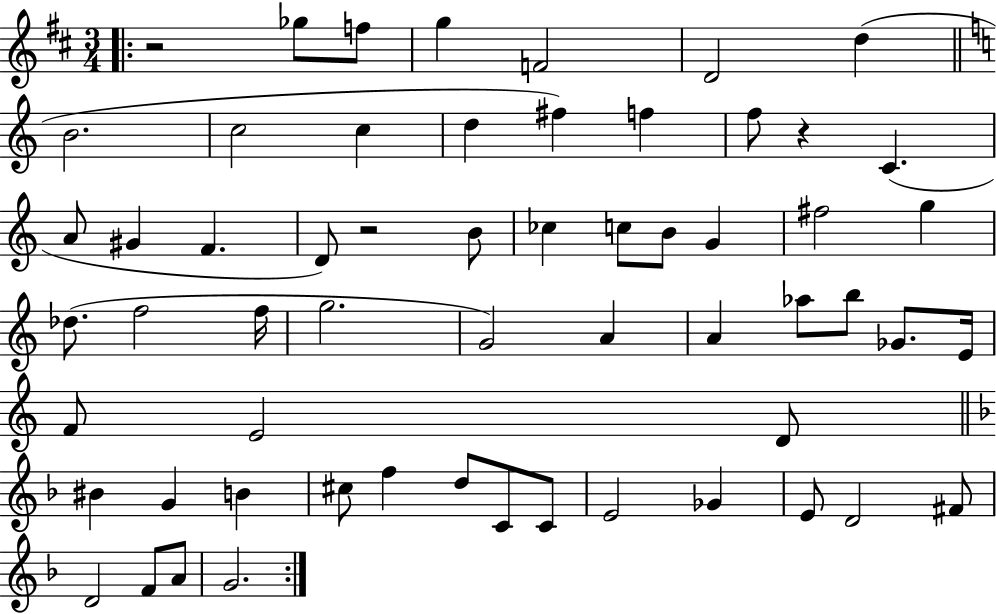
R/h Gb5/e F5/e G5/q F4/h D4/h D5/q B4/h. C5/h C5/q D5/q F#5/q F5/q F5/e R/q C4/q. A4/e G#4/q F4/q. D4/e R/h B4/e Cb5/q C5/e B4/e G4/q F#5/h G5/q Db5/e. F5/h F5/s G5/h. G4/h A4/q A4/q Ab5/e B5/e Gb4/e. E4/s F4/e E4/h D4/e B#4/q G4/q B4/q C#5/e F5/q D5/e C4/e C4/e E4/h Gb4/q E4/e D4/h F#4/e D4/h F4/e A4/e G4/h.